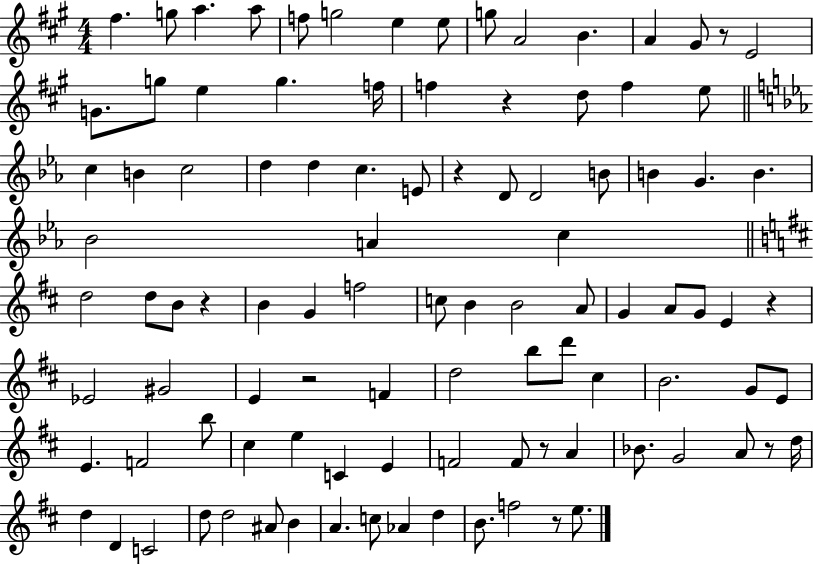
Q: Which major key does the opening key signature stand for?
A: A major